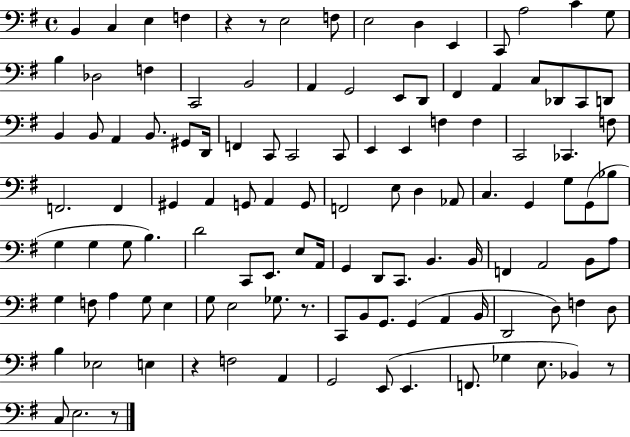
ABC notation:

X:1
T:
M:C
L:1/8
K:G clef=bass
B,,2 C,2 E,2 =F,2 | z2 z E,4 =F, | E,4 D,2 E,,2 | C,, A,4 C2 G, |
B,2 _D,4 =F,2 | C,,4 B,,4 | A,,2 G,,4 E,, D,, | F,,2 A,,2 C, _D,, C,, =D,, |
B,,2 B,, A,,2 B,,3/2 ^G,, D,,/2 | =F,,2 C,, C,,4 C,, | E,,2 E,,2 =F,2 =F,2 | C,,4 _C,,3 =F, |
=F,,6 =F,,2 | ^G,,2 A,,2 =G,, A,,2 =G,, | =F,,4 E, D,2 _A,, | C,3 G,,2 G, (G,, _B, |
G,2 G,2 G, B,3) | D4 C,, E,,3/2 E, A,,/2 | G,,2 D,, C,,3/2 B,,3 B,,/2 | =F,,2 A,,4 B,, A, |
G,2 =F, A,2 G, E,2 | G, E,4 _G,3/2 z3/2 | C,, B,, G,,3/2 (G,,2 A,,2 B,,/2 | D,,4 D,) =F,2 D, |
B,2 _E,4 =E,2 | z2 =F,4 A,,2 | G,,4 (E,, E,,3 | =F,,3/2 _G,2 E,3/2 _B,,2) z |
C, E,6 z |]